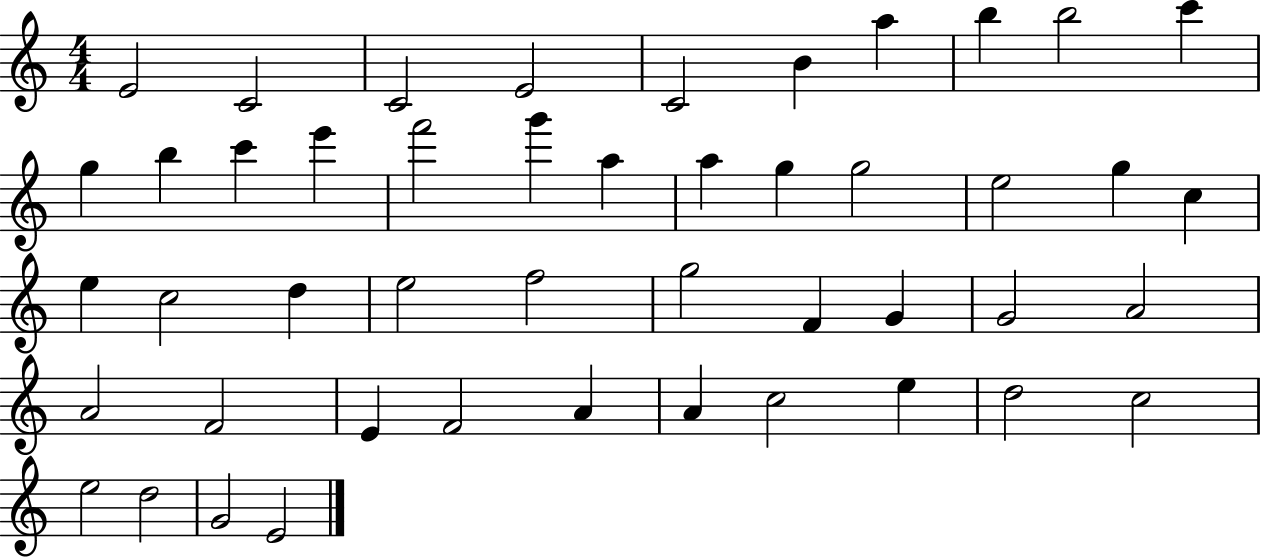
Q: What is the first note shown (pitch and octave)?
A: E4